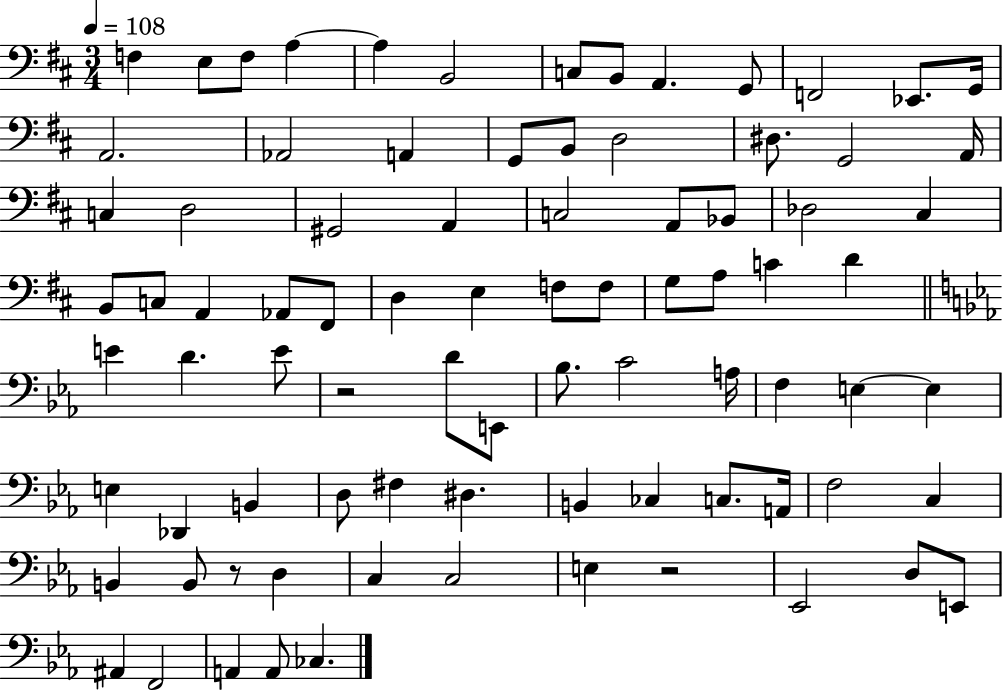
F3/q E3/e F3/e A3/q A3/q B2/h C3/e B2/e A2/q. G2/e F2/h Eb2/e. G2/s A2/h. Ab2/h A2/q G2/e B2/e D3/h D#3/e. G2/h A2/s C3/q D3/h G#2/h A2/q C3/h A2/e Bb2/e Db3/h C#3/q B2/e C3/e A2/q Ab2/e F#2/e D3/q E3/q F3/e F3/e G3/e A3/e C4/q D4/q E4/q D4/q. E4/e R/h D4/e E2/e Bb3/e. C4/h A3/s F3/q E3/q E3/q E3/q Db2/q B2/q D3/e F#3/q D#3/q. B2/q Cb3/q C3/e. A2/s F3/h C3/q B2/q B2/e R/e D3/q C3/q C3/h E3/q R/h Eb2/h D3/e E2/e A#2/q F2/h A2/q A2/e Cb3/q.